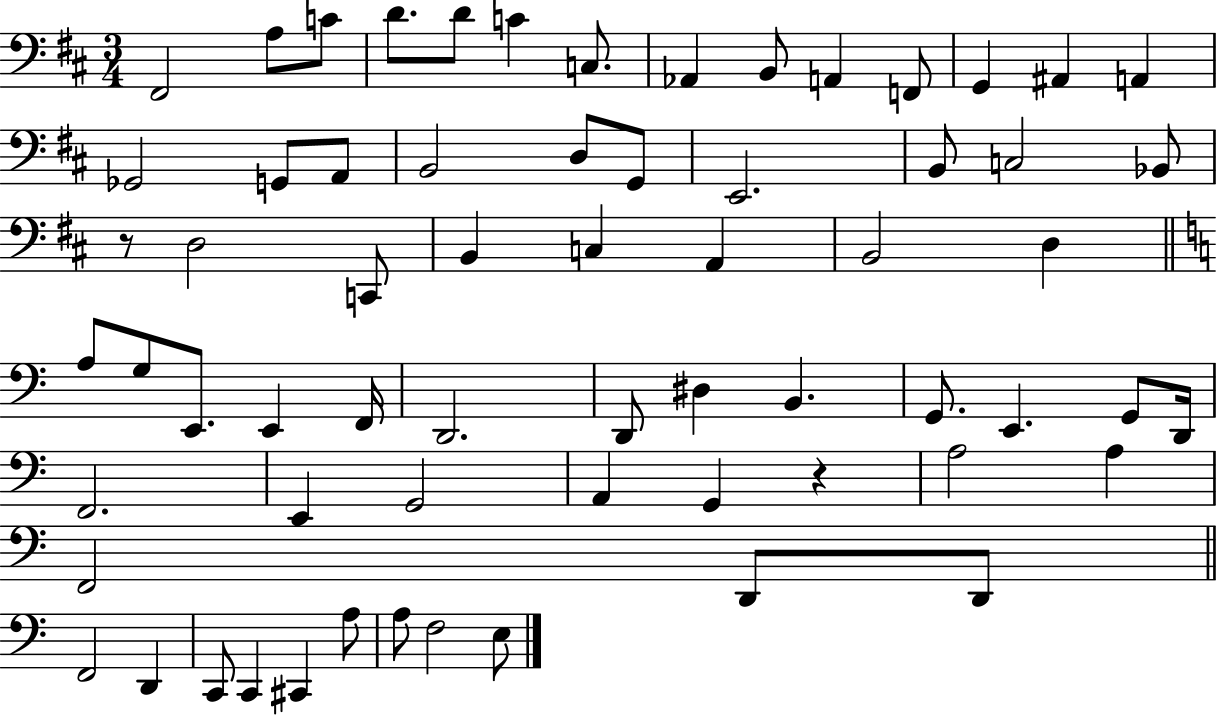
X:1
T:
M:3/4
L:1/8
K:D clef=bass
F,,4 A, =C | D3/2 D =C2 =C,3/2 | _A,,2 B,, =A,,2 =F,, | G,,2 ^A,,2 =A,,2 |
_G,,4 =G,, A,, | B,,4 D, G,, | E,,6 | B,, =C,4 _B,, |
z D,4 =C,, | B,,2 =C,2 A,,2 | B,,4 D,2 ||
K:Am clef=bass
A, G, E,,3/2 E,,2 F,,/2 | D,,6 | D,, ^D,2 B,,3 | G,,3/2 E,,3 G,, D,,/2 |
F,,6 | E,,2 G,,4 | A,,2 G,,2 z2 | A,4 A,2 |
F,,4 D,, D,, ||
K:C clef=bass
F,,4 D,,2 | C,, C,,2 ^C,,2 A, | A, F,4 E, |]